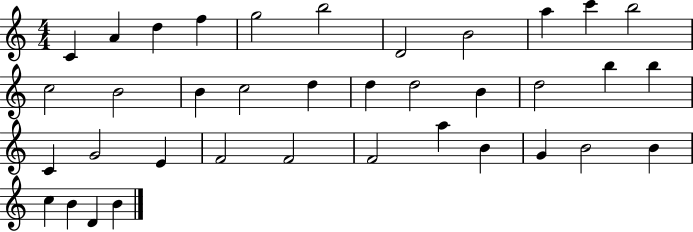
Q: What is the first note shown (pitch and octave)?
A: C4